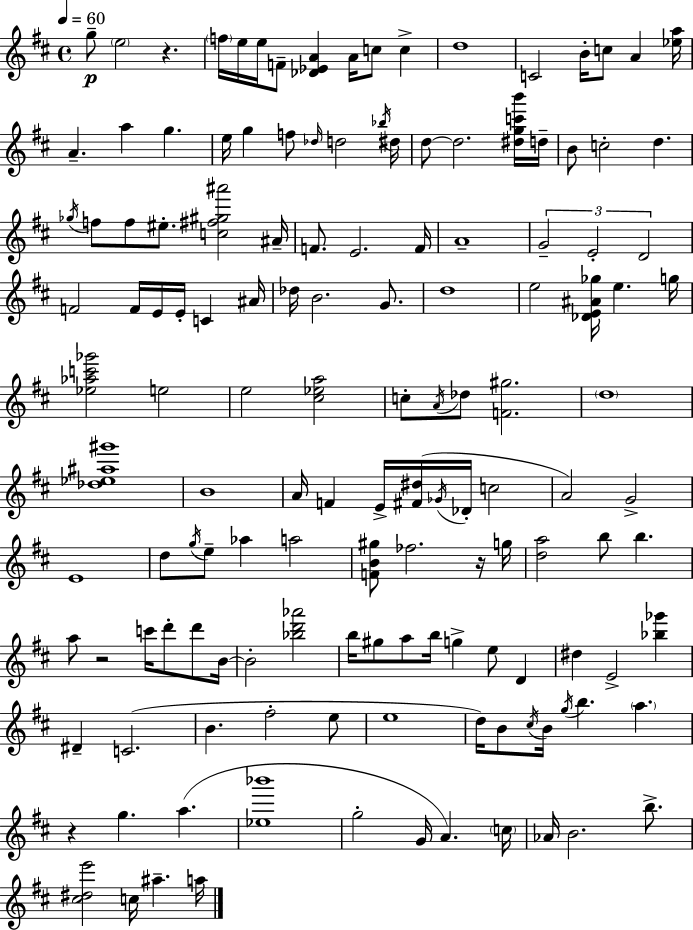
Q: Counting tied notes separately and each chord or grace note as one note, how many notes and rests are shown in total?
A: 140